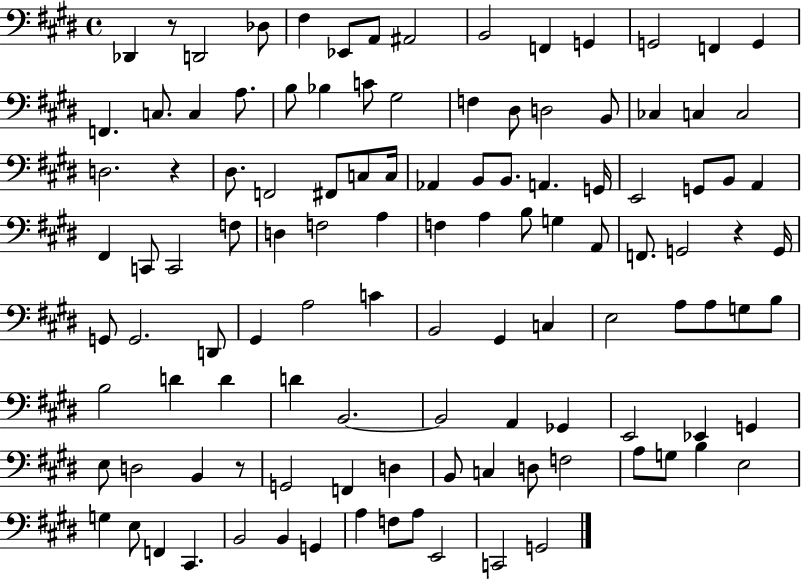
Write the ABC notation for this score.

X:1
T:
M:C
L:1/8
K:E clef=bass
_D,,2 z =D,,4 _D, | F,2 _E,, A,, ^A,,4 | B,,4 =F,,2 =G,,2 | =G,,4 =F,,2 =G,,2 |
=F,,3 =C,3/2 =C,2 A,3/2 | B, _B,2 =C G,4 | =F,2 D, =D,4 B,, | _C,2 =C,2 =C,4 |
=D,6 z2 | D,3/2 =F,,4 ^F,, =C, =C,/2 | _A,,2 B,, B,,3/2 =A,,3 =G,,/2 | E,,4 =G,, B,, A,,2 |
F,,2 =C,, =C,,4 =F, | =D,2 =F,4 A,2 | =F,2 A,2 B, =G,2 A,, | =F,,3/2 =G,,4 z2 =G,,/2 |
=G,, =G,,6 =D,, | G,,2 A,4 =C2 | B,,4 G,,2 =C,2 | E,4 A, A, =G, B, |
B,4 =D2 =D2 | =D2 B,,6- | B,,4 A,,2 _G,,2 | E,,4 _E,,2 =G,,2 |
E, =D,4 B,,2 z | =G,,4 =F,,2 =D,2 | B,, =C,2 =D, =F,4 | A, =G, B,2 E,4 |
=G,2 E, =F,,2 C,,3 | B,,4 B,,2 =G,,2 | A,2 =F, A, E,,4 | =C,,4 =G,,4 |]